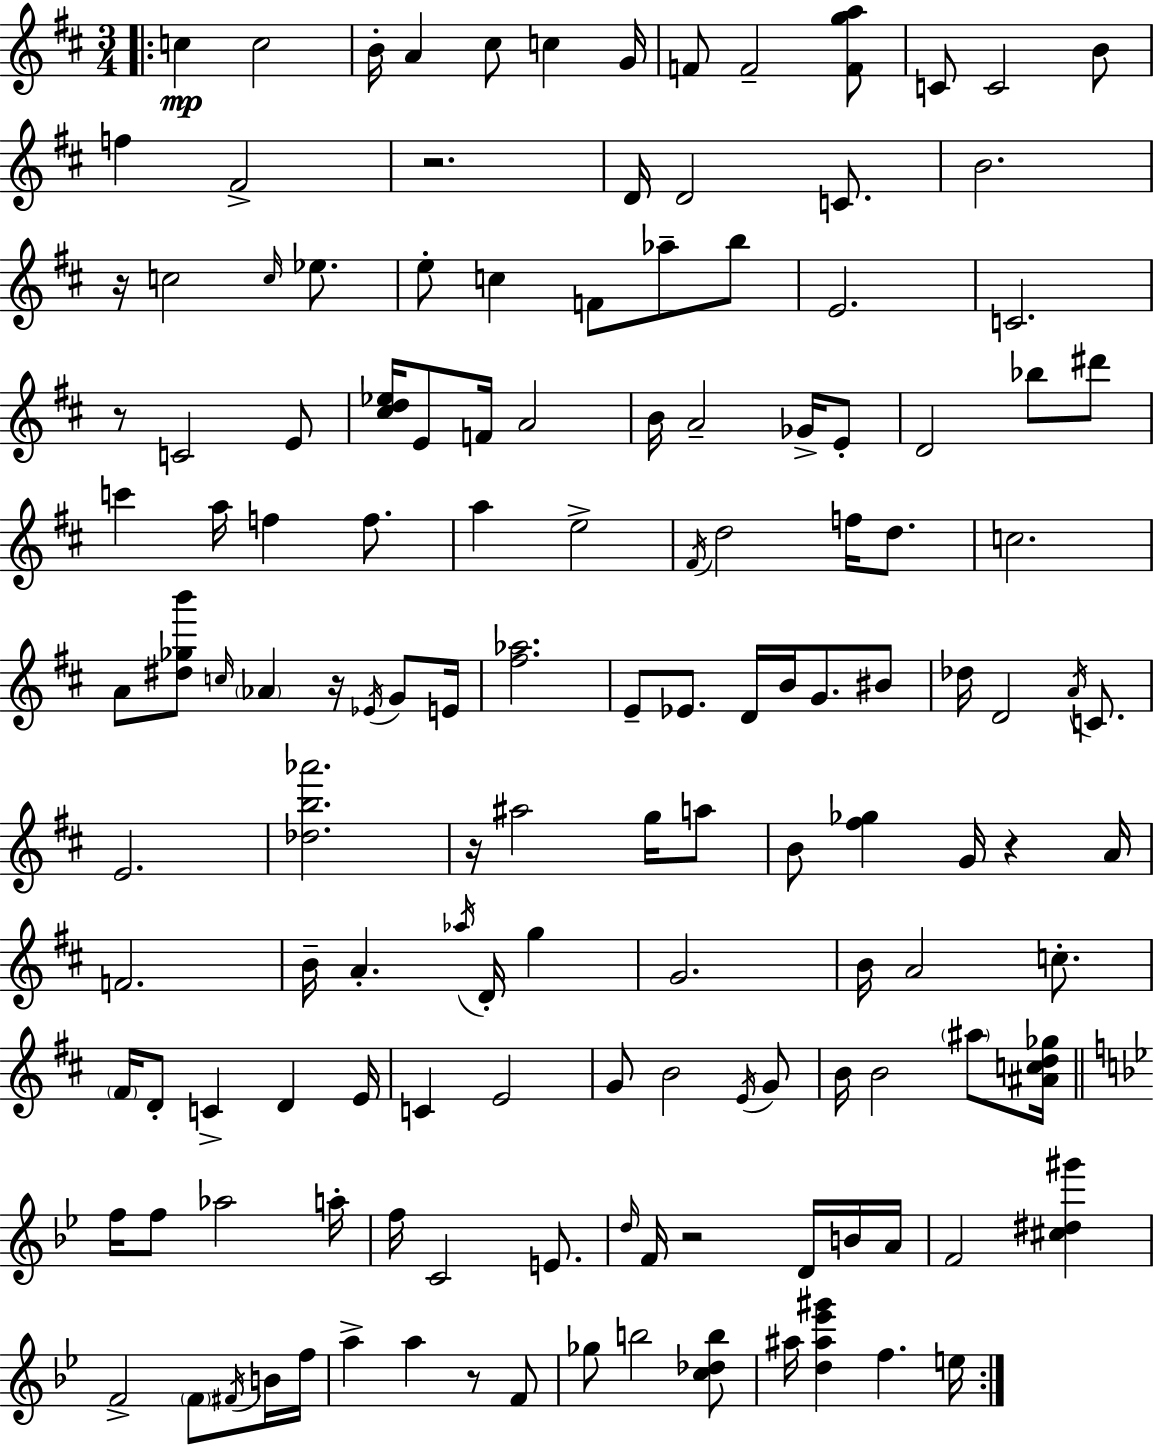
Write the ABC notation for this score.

X:1
T:
M:3/4
L:1/8
K:D
|: !mp!=c2 =c4 | .B/2 A2 c =c2 G/2 | =F !tenuto!=F4 [=Fga] | =C =C4 B |
=f2 !accent!^F4 | z6 | D/2 D4 =C3/2 | B6 |
z/2 =c4 {=c/2} _e3/2 | .e =c2 =F !tenuto!_a b | E6 | =C6 |
z =C4 E | [cd_e]/2 =E =F/2 A4 | B/2 !tenuto!A4 !accent!_G/2 .E | D4 _b ^d' |
=c'2 a/2 =f2 =f3/2 | a2 !accent!e4 | {/F/2} d4 =f/2 d3/2 | =c6 |
A [^d_gb'] {=c/2} _A2 z/2 {/_E/2} =G =E/2 | [f_a]6 | !tenuto!E _E3/2 D/2 B/2 G3/2 ^B | _d/2 =D4 {/A/2} =C3/2 |
E6 | [_db_a']6 | z/2 ^a4 g/2 =a | B [f_g]2 =G/2 z2 A/2 |
=F6 | !tenuto!B/2 .A3 {/_a/2} .D/2 g2 | G6 | B/2 A4 .=c3/2 |
F/2 .D !accent!=C2 D2 E/2 | =C2 E4 | G B4 {/E/2} G | B/2 B4 ^a [^A=cd_g]/2 ||
K:Bb
f/2 f _a4 .=a/2 | f/2 C4 =E3/2 | {d/2} F/2 z4 D/2 =B/2 A/2 | F4 [^c^d^g']2 |
!accent!F4 F {/^F/2} =B/2 =f/2 | !accent!a2 a2 z F | _g =b4 [c_d=b] | ^a/2 [d^ae'^g']2 f3 =e/2 :|